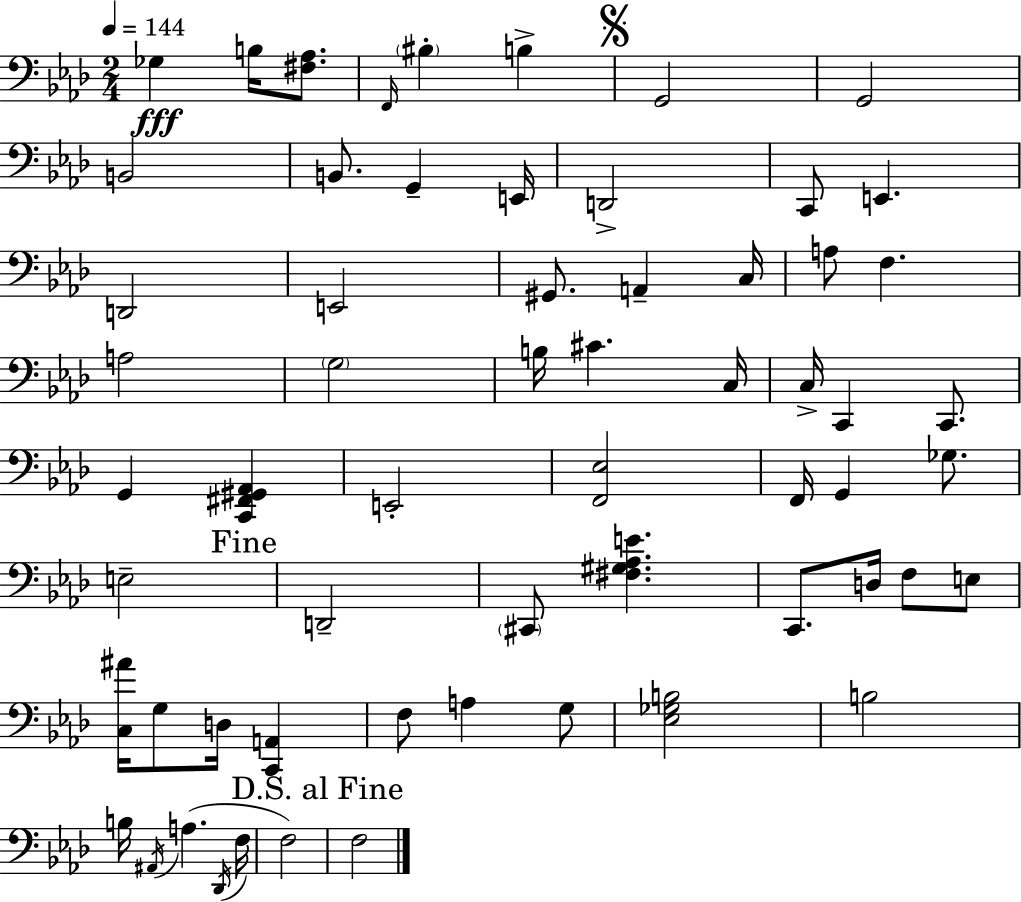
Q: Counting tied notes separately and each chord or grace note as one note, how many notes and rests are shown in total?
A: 61